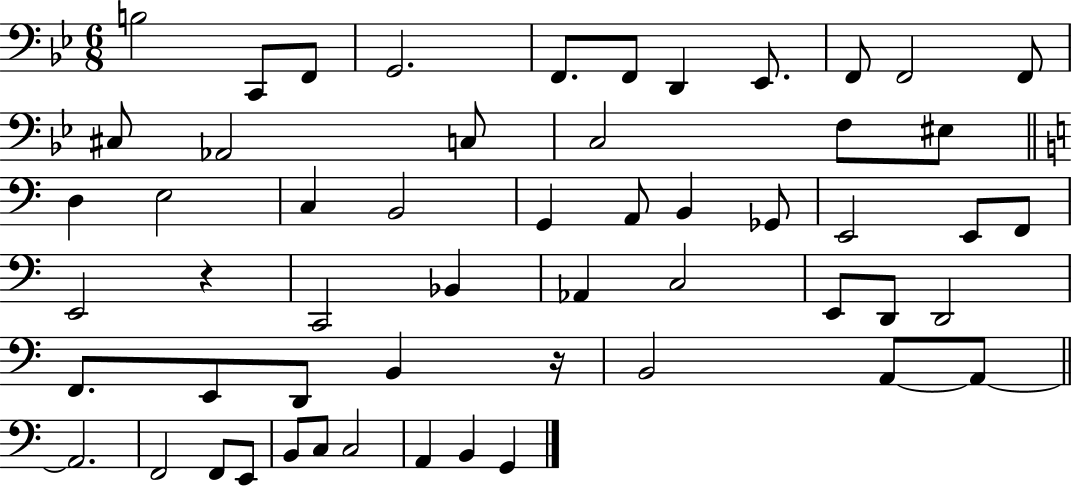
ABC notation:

X:1
T:
M:6/8
L:1/8
K:Bb clef=bass
=B,4 C,, F,, | G,,6 | F,,3/2 F,, D,,2 E,,3/2 | F,, F,,4 F,, |
^C, _A,,4 =C, | C,4 F, ^E, ||
K:C clef=bass
D,2 E,4 | C,2 B,,4 | G,,2 A,, B,,2 _G,, | E,,4 E,, F,, |
E,,4 z2 | C,,4 _B,,2 | _A,,2 C,4 | E,, D,, D,,4 |
F,,3/2 E,, D,, B,,2 z/2 | B,,4 A,,- A,,- ||
K:Am clef=bass
A,,6 | F,,4 F,, E,, | B,, C, C,4 | A,,2 B,,2 G,,2 |]